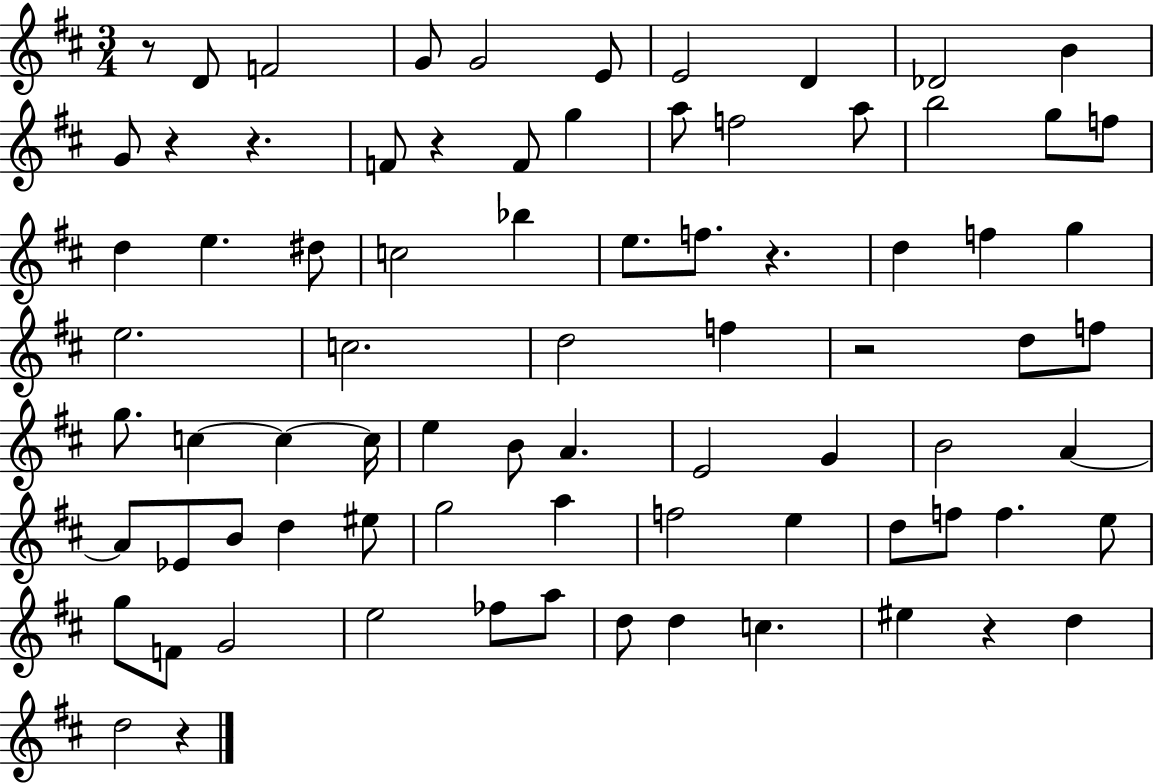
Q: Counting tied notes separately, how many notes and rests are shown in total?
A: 79